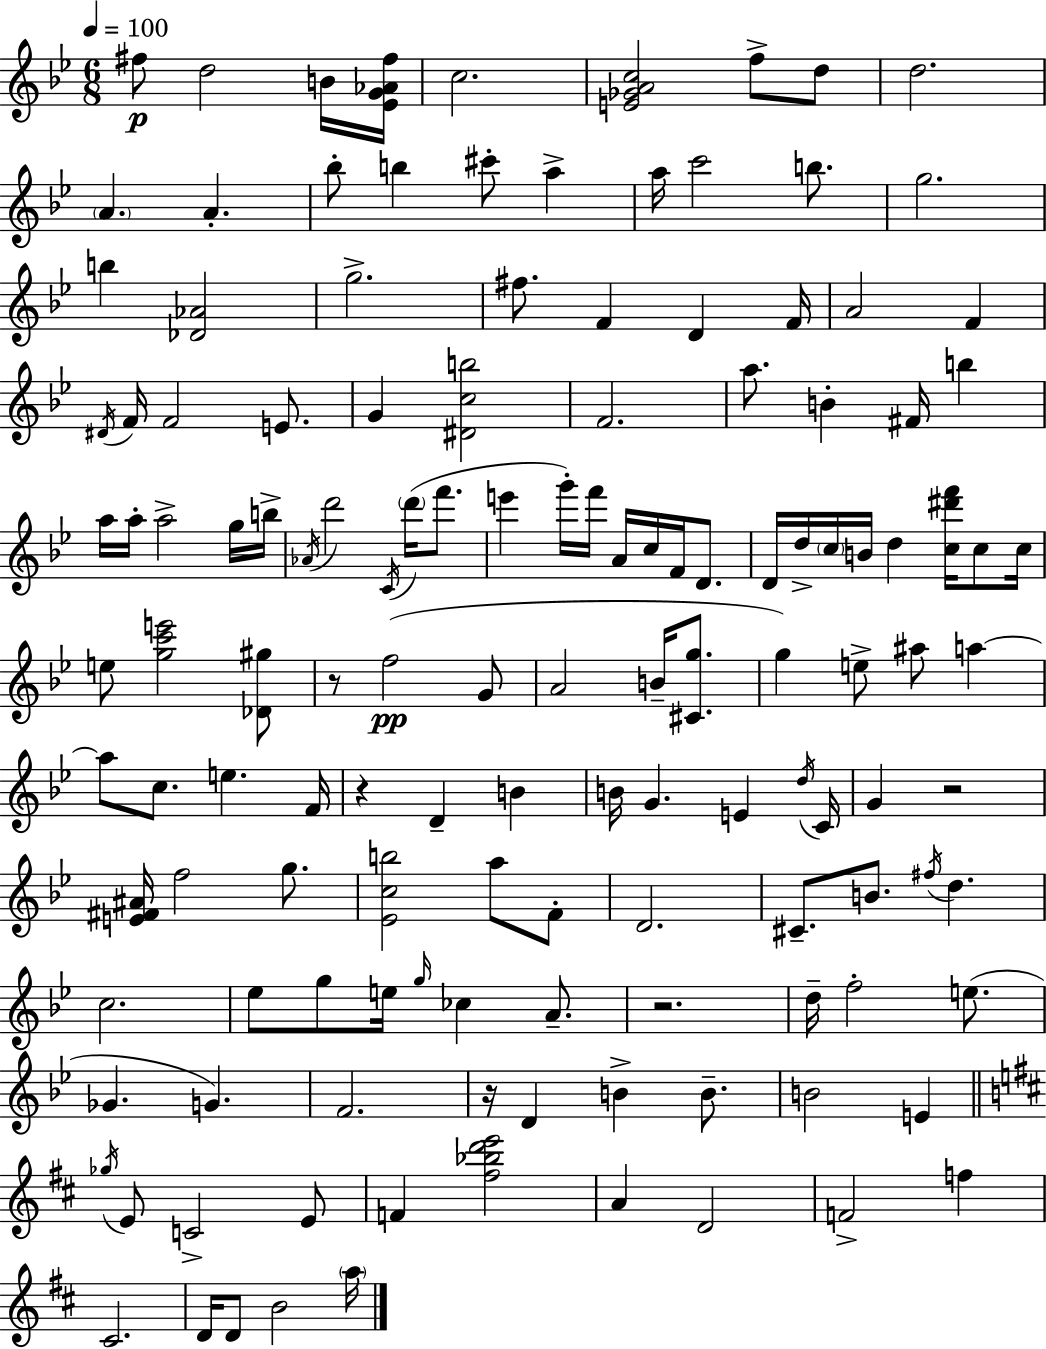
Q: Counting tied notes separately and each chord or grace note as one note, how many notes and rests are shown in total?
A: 137